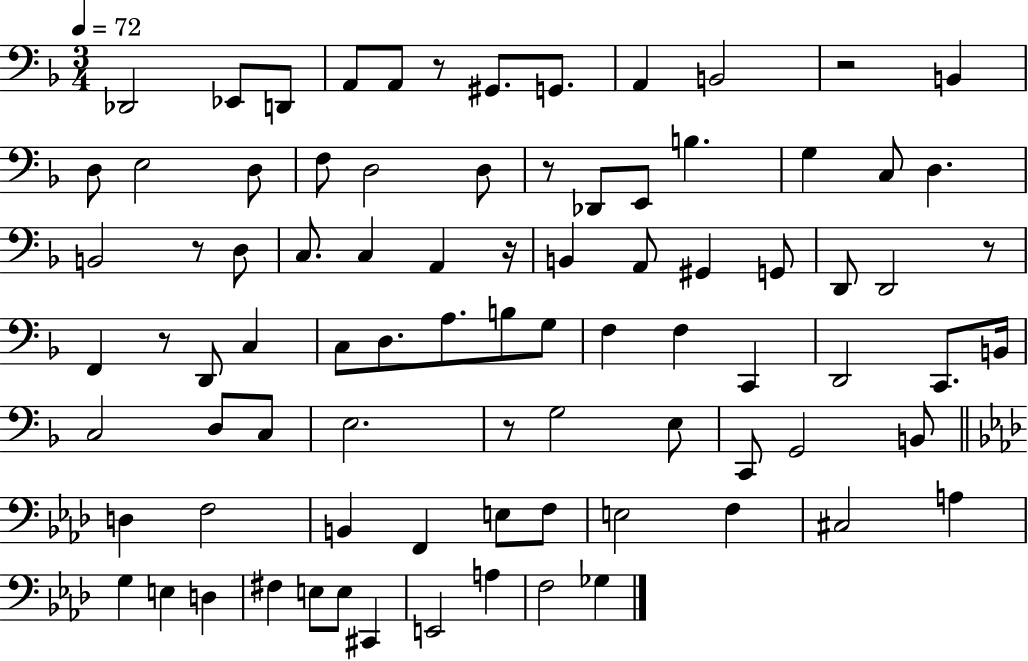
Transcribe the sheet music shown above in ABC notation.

X:1
T:
M:3/4
L:1/8
Q:1/4=72
K:F clef=bass
_D,,4 _E,, =D,, | A,, A,, z ^G,,3/2 =G,,3/2 | A,,2 =B,,4 | z4 =B,,2 |
D, E,4 D, | F, D,4 D, | z _D,, E,, =B,3 | G,2 C, D,3 |
=B,,4 z D, | C,3/2 C,2 A,,2 z/2 | =B,,2 A,, ^G,,2 =G,, | D,, D,,4 z |
F,,2 z D,, C,2 | C, D,3/2 A,3/2 =B, G, | F,2 F,2 C,,2 | D,,4 C,,3/2 =B,,/2 |
C,4 D, C, | E,6 | z G,4 E, | C,, G,,4 =B,, ||
K:Ab clef=bass
=D,2 F,4 | =B,,2 F,,2 =E, F, | =E,4 F,2 | ^C,4 =A,2 |
G,2 =E,2 =D,2 | ^F,2 =E, =E, ^C,,2 | =E,,4 =A,2 | F,4 _G,2 |]